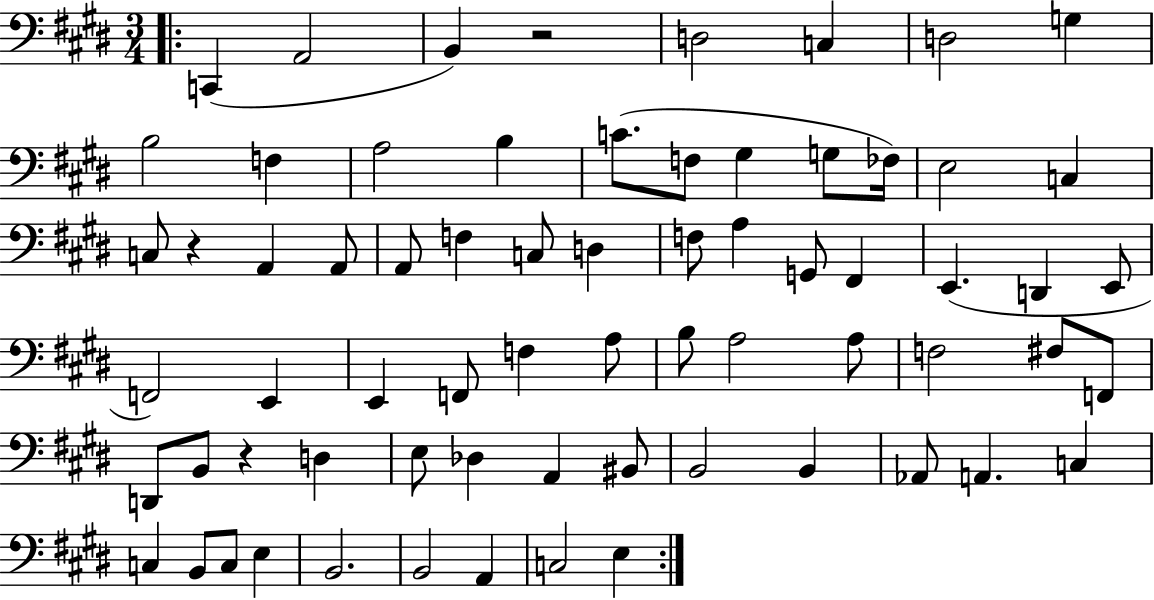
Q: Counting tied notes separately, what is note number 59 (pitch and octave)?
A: C3